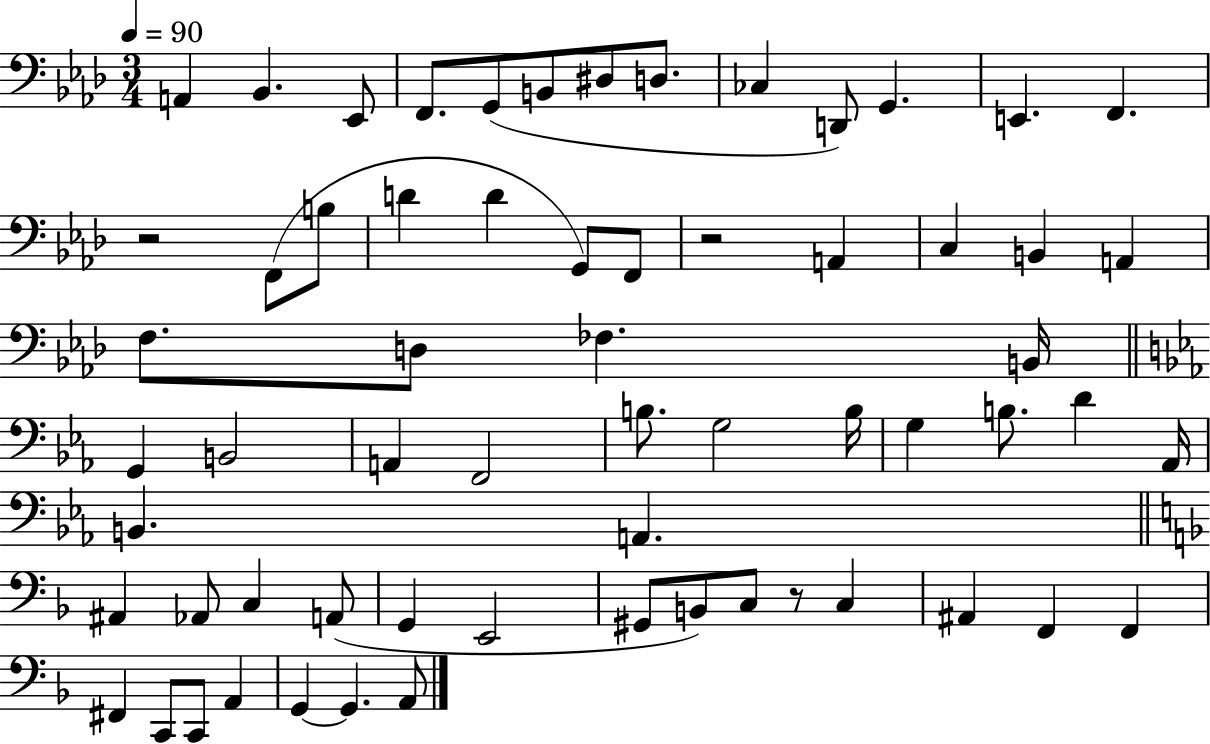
A2/q Bb2/q. Eb2/e F2/e. G2/e B2/e D#3/e D3/e. Cb3/q D2/e G2/q. E2/q. F2/q. R/h F2/e B3/e D4/q D4/q G2/e F2/e R/h A2/q C3/q B2/q A2/q F3/e. D3/e Fb3/q. B2/s G2/q B2/h A2/q F2/h B3/e. G3/h B3/s G3/q B3/e. D4/q Ab2/s B2/q. A2/q. A#2/q Ab2/e C3/q A2/e G2/q E2/h G#2/e B2/e C3/e R/e C3/q A#2/q F2/q F2/q F#2/q C2/e C2/e A2/q G2/q G2/q. A2/e